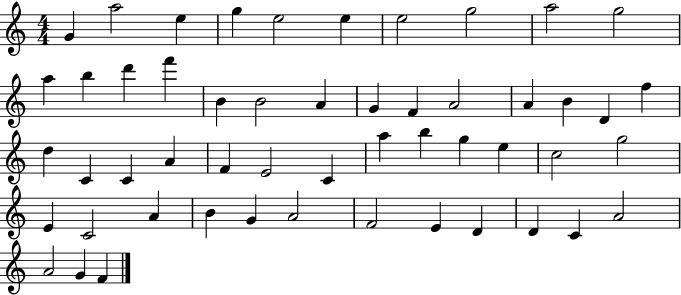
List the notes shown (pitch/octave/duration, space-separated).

G4/q A5/h E5/q G5/q E5/h E5/q E5/h G5/h A5/h G5/h A5/q B5/q D6/q F6/q B4/q B4/h A4/q G4/q F4/q A4/h A4/q B4/q D4/q F5/q D5/q C4/q C4/q A4/q F4/q E4/h C4/q A5/q B5/q G5/q E5/q C5/h G5/h E4/q C4/h A4/q B4/q G4/q A4/h F4/h E4/q D4/q D4/q C4/q A4/h A4/h G4/q F4/q